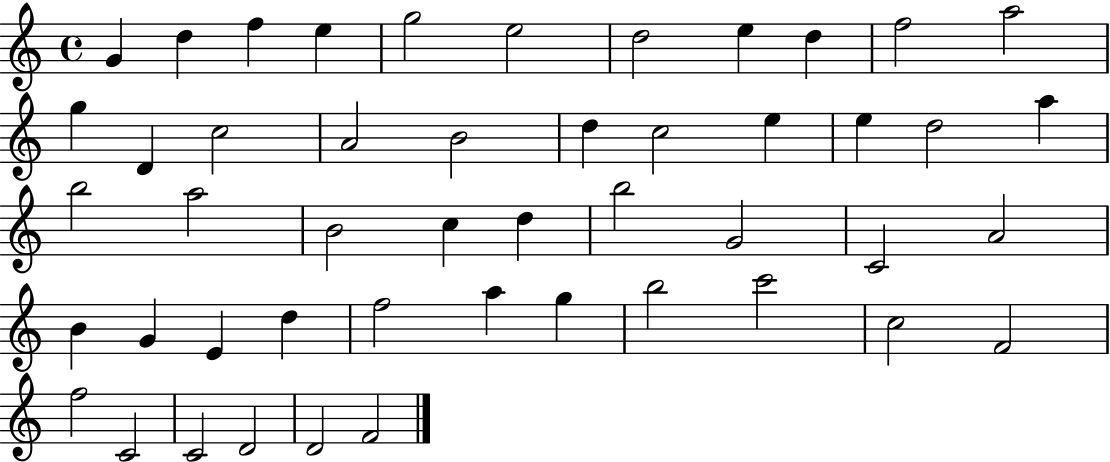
{
  \clef treble
  \time 4/4
  \defaultTimeSignature
  \key c \major
  g'4 d''4 f''4 e''4 | g''2 e''2 | d''2 e''4 d''4 | f''2 a''2 | \break g''4 d'4 c''2 | a'2 b'2 | d''4 c''2 e''4 | e''4 d''2 a''4 | \break b''2 a''2 | b'2 c''4 d''4 | b''2 g'2 | c'2 a'2 | \break b'4 g'4 e'4 d''4 | f''2 a''4 g''4 | b''2 c'''2 | c''2 f'2 | \break f''2 c'2 | c'2 d'2 | d'2 f'2 | \bar "|."
}